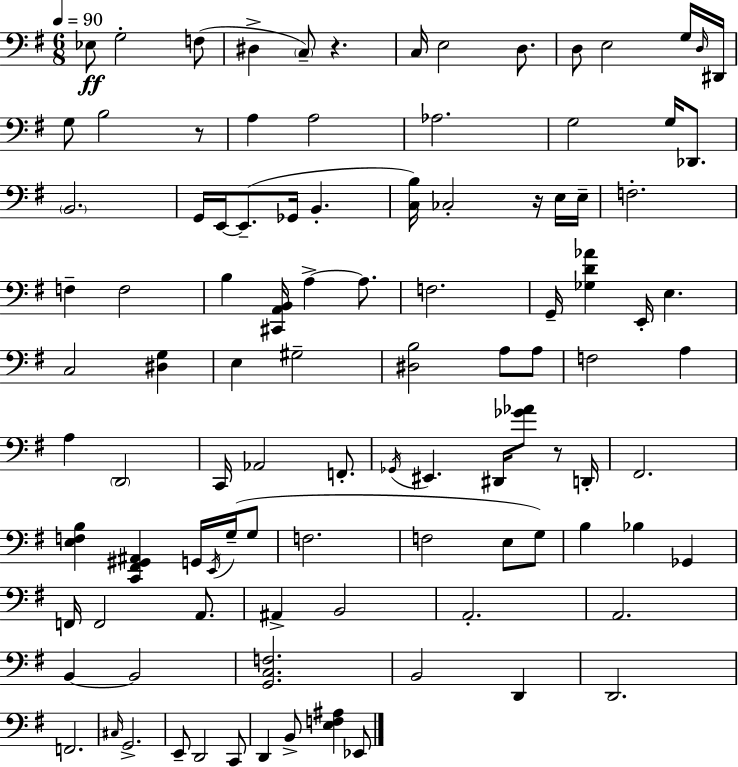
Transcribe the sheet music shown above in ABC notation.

X:1
T:
M:6/8
L:1/8
Q:1/4=90
K:Em clef=bass
!ff!_E, .G,4 (=F, | !accent!^D,2 !tenuto!C,) z3 | C,/2 E,4 D,3/2 | D, E,4 G,/2 {D,/2} ^D,,/2 |
G, B,4 z | A,2 A,4 | _A,6 | G,4 G,/2 _D,,3/2 |
B,,6 | G,,/2 E,,/2- (!tenuto!E,,3/2 _G,,/2 .B,,3 | [C,B,]/2) ._C,4 z/2 E,/2 !tenuto!E,/2 | .=F,6 |
!tenuto!=F,2 =F,4 | B,2 [^C,,A,,B,,]/2 !accent!A,2- A,3/2 | =F,6 | !tenuto!G,,/2 [_G,D_A]2 .E,,/2 E,3 |
C,4 [^D,G,]2 | E,2 !tenuto!^G,4 | [^D,B,]4 A, A, | =F,4 A,2 |
A,2 D,,4 | C,,/2 _A,,4 .=F,,3/2 | {/_G,,/2} ^E,,3 ^D,,/2 [_G_A] z .=D,,/2 | F,,6 |
[E,=F,B,]2 [C,,^F,,^G,,^A,,]2 =G,,/2 {/E,,/2} (!tenuto!=G,/2 =G, | =F,6 | =F,4 E, G,) | B,2 _B,2 _G,,2 |
=F,,/2 =F,,4 A,,3/2 | !accent!^A,,2 B,,4 | .A,,6 | A,,6 |
B,,2- B,,4 | [G,,C,=F,]6 | B,,4 D,,2 | D,,6 |
=F,,6 | {^C,/2} !accent!G,,6 | !tenuto!E,, D,,4 C,, | D,,2 !accent!B,, [E,=F,^A,]2 _E,, |]